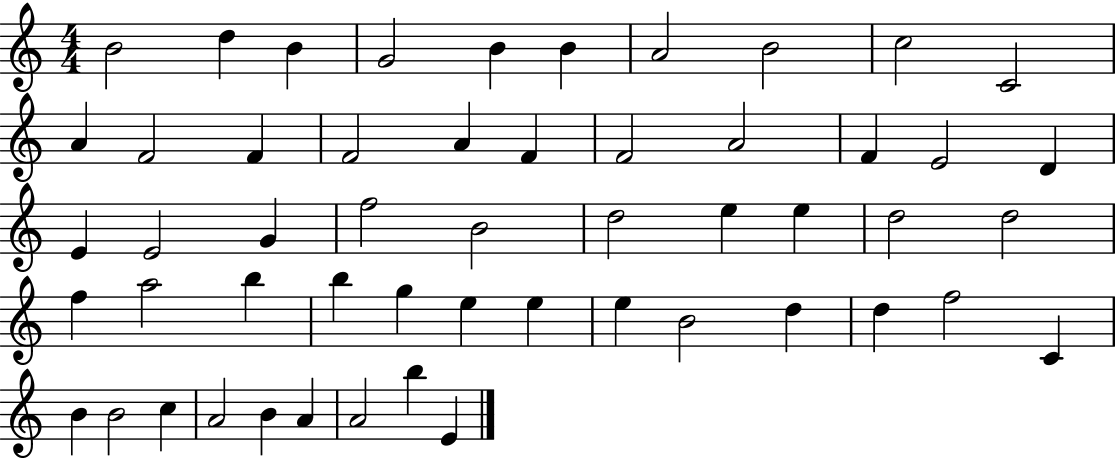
{
  \clef treble
  \numericTimeSignature
  \time 4/4
  \key c \major
  b'2 d''4 b'4 | g'2 b'4 b'4 | a'2 b'2 | c''2 c'2 | \break a'4 f'2 f'4 | f'2 a'4 f'4 | f'2 a'2 | f'4 e'2 d'4 | \break e'4 e'2 g'4 | f''2 b'2 | d''2 e''4 e''4 | d''2 d''2 | \break f''4 a''2 b''4 | b''4 g''4 e''4 e''4 | e''4 b'2 d''4 | d''4 f''2 c'4 | \break b'4 b'2 c''4 | a'2 b'4 a'4 | a'2 b''4 e'4 | \bar "|."
}